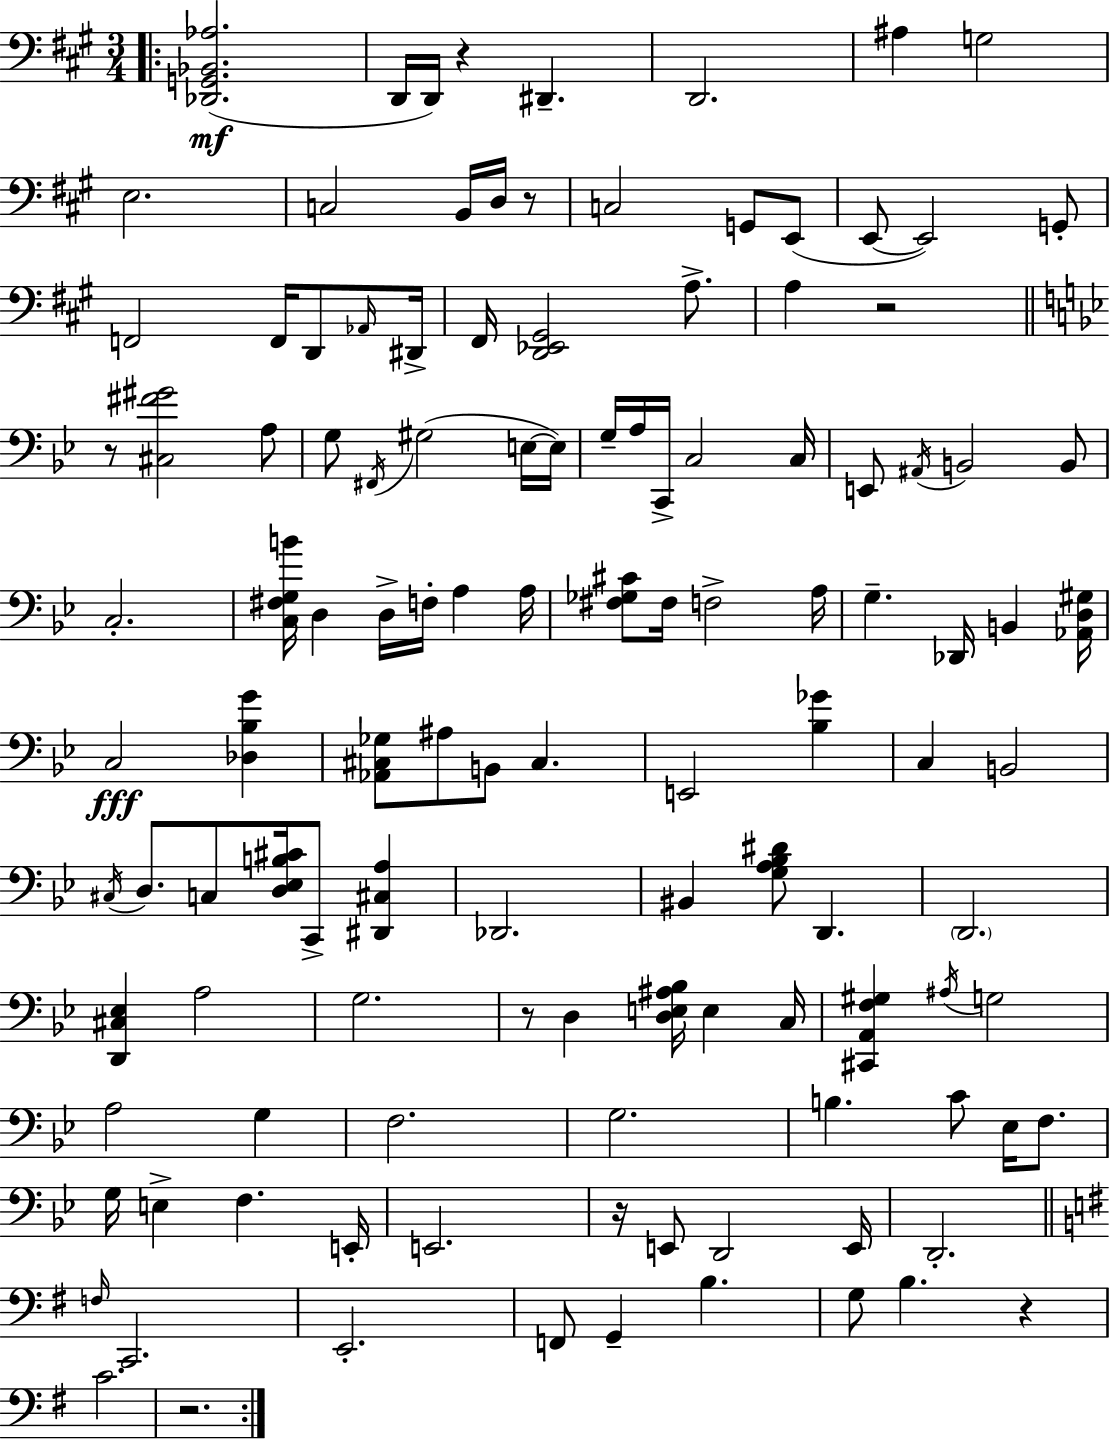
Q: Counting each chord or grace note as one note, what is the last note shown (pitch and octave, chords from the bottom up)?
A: C4